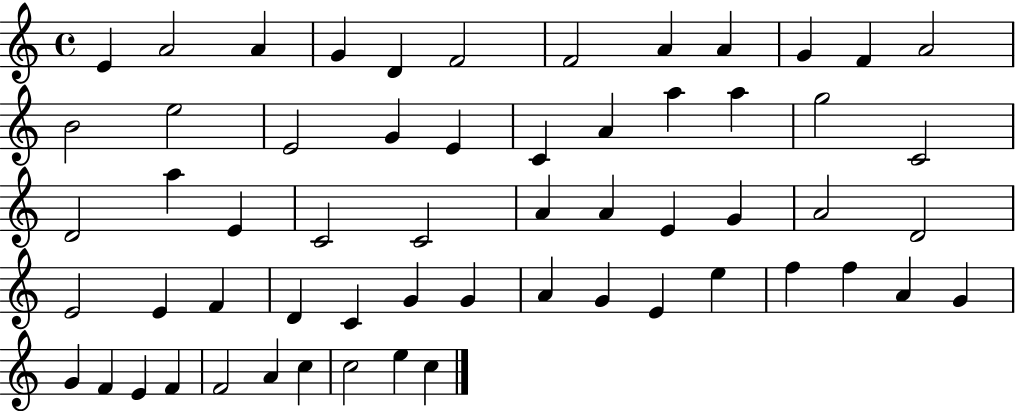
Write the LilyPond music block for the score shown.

{
  \clef treble
  \time 4/4
  \defaultTimeSignature
  \key c \major
  e'4 a'2 a'4 | g'4 d'4 f'2 | f'2 a'4 a'4 | g'4 f'4 a'2 | \break b'2 e''2 | e'2 g'4 e'4 | c'4 a'4 a''4 a''4 | g''2 c'2 | \break d'2 a''4 e'4 | c'2 c'2 | a'4 a'4 e'4 g'4 | a'2 d'2 | \break e'2 e'4 f'4 | d'4 c'4 g'4 g'4 | a'4 g'4 e'4 e''4 | f''4 f''4 a'4 g'4 | \break g'4 f'4 e'4 f'4 | f'2 a'4 c''4 | c''2 e''4 c''4 | \bar "|."
}